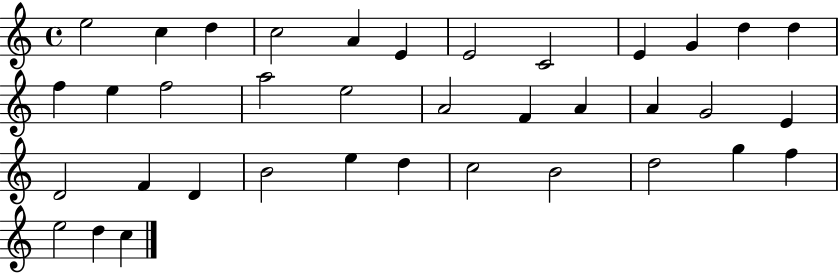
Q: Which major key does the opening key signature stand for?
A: C major